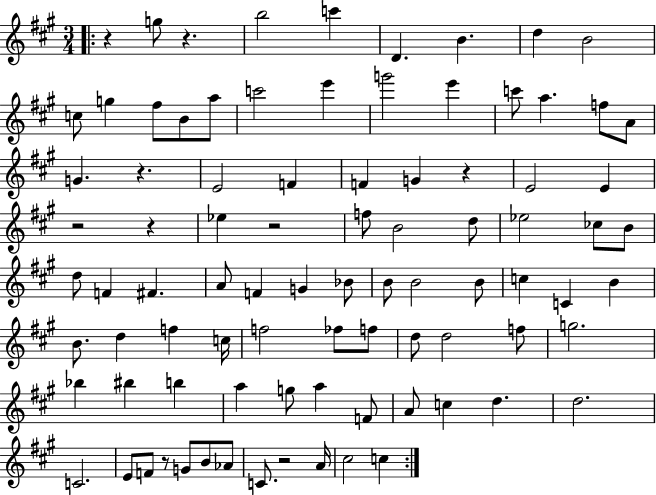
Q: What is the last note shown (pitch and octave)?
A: C5